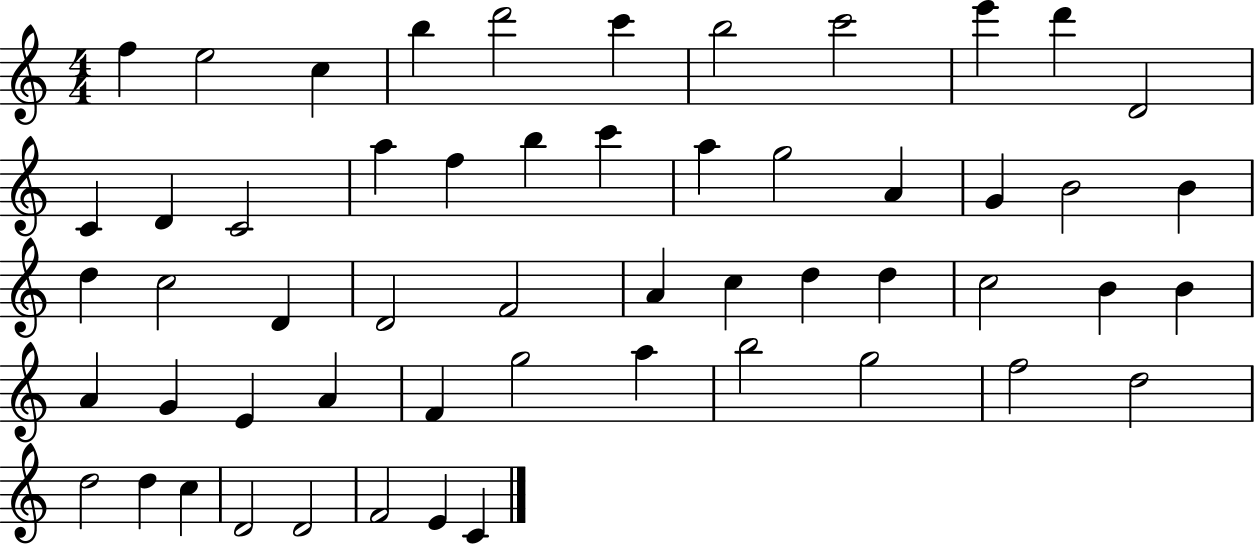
F5/q E5/h C5/q B5/q D6/h C6/q B5/h C6/h E6/q D6/q D4/h C4/q D4/q C4/h A5/q F5/q B5/q C6/q A5/q G5/h A4/q G4/q B4/h B4/q D5/q C5/h D4/q D4/h F4/h A4/q C5/q D5/q D5/q C5/h B4/q B4/q A4/q G4/q E4/q A4/q F4/q G5/h A5/q B5/h G5/h F5/h D5/h D5/h D5/q C5/q D4/h D4/h F4/h E4/q C4/q